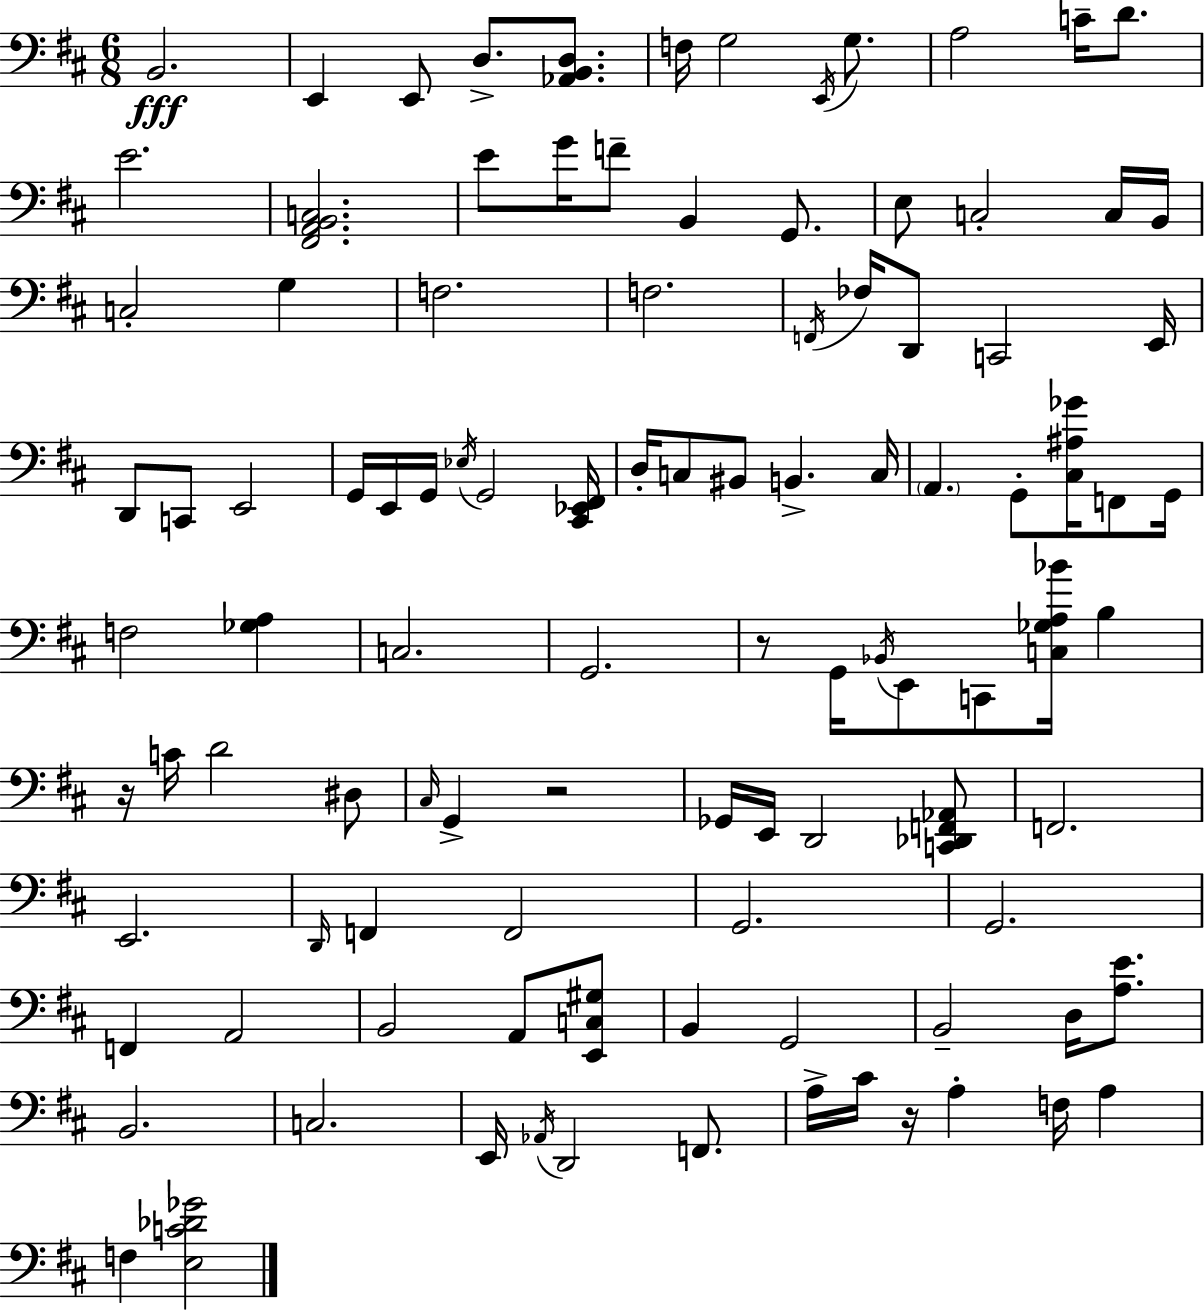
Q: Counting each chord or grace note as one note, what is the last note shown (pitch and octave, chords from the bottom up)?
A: [E3,C4,Db4,Gb4]